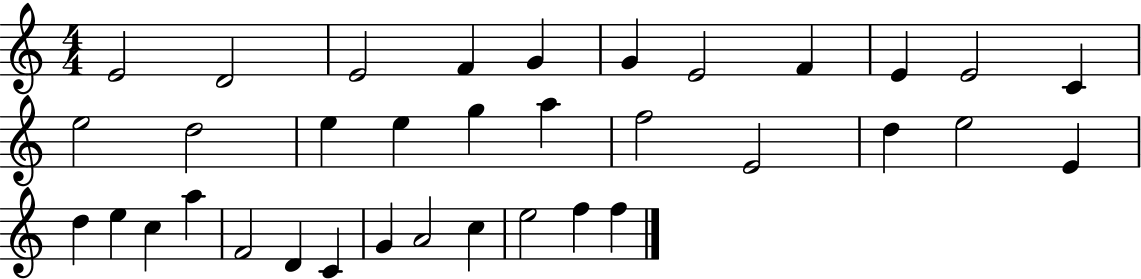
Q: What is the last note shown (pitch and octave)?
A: F5